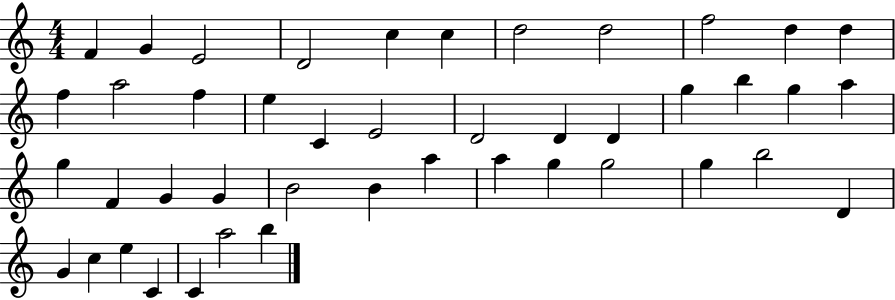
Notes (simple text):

F4/q G4/q E4/h D4/h C5/q C5/q D5/h D5/h F5/h D5/q D5/q F5/q A5/h F5/q E5/q C4/q E4/h D4/h D4/q D4/q G5/q B5/q G5/q A5/q G5/q F4/q G4/q G4/q B4/h B4/q A5/q A5/q G5/q G5/h G5/q B5/h D4/q G4/q C5/q E5/q C4/q C4/q A5/h B5/q